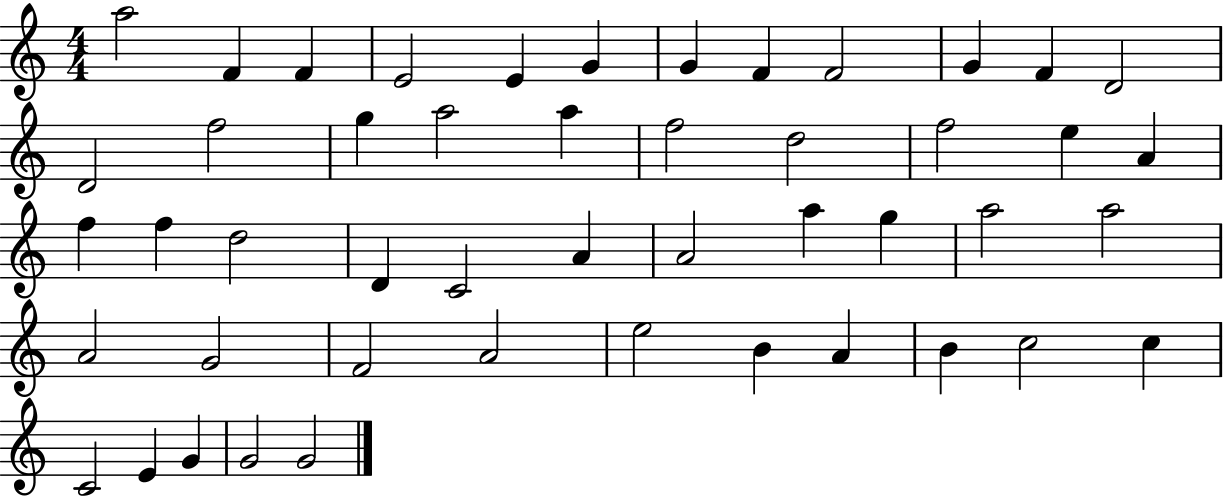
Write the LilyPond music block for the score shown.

{
  \clef treble
  \numericTimeSignature
  \time 4/4
  \key c \major
  a''2 f'4 f'4 | e'2 e'4 g'4 | g'4 f'4 f'2 | g'4 f'4 d'2 | \break d'2 f''2 | g''4 a''2 a''4 | f''2 d''2 | f''2 e''4 a'4 | \break f''4 f''4 d''2 | d'4 c'2 a'4 | a'2 a''4 g''4 | a''2 a''2 | \break a'2 g'2 | f'2 a'2 | e''2 b'4 a'4 | b'4 c''2 c''4 | \break c'2 e'4 g'4 | g'2 g'2 | \bar "|."
}